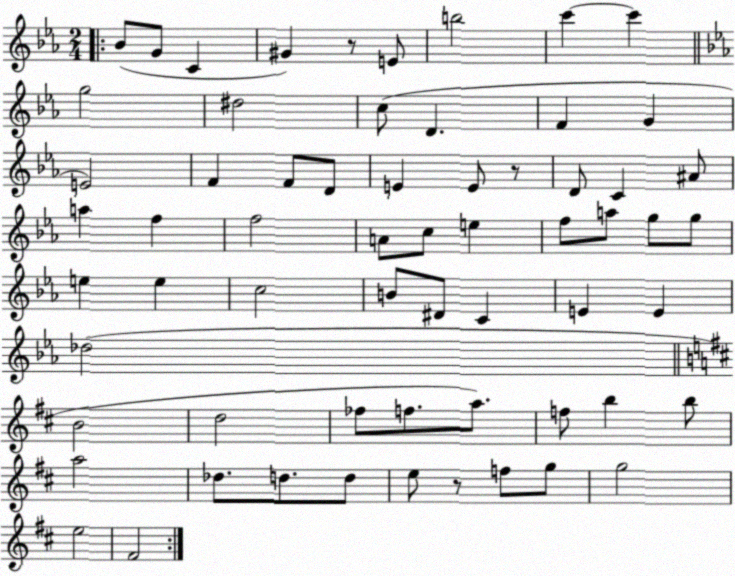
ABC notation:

X:1
T:
M:2/4
L:1/8
K:Eb
|: (B G C2 | ^G2) z =E | =b4 | c'2- c'2 ||
K:Eb
g4 | ^d4 | (c D3 | F2 G2 |
=E4) | F2 F D | =E2 =E z | D C2 ^A |
=a2 f2 | f4 | =A c =e2 | f =a g g |
=e2 =e2 | c4 | =B ^D C2 | =E2 =E2 |
(_d4 ||
K:Bm
B4 | d4 | _f =f3/2 a3/2) | =f b2 b |
a4 | _d3/2 =d3/2 =d | e z =f g | g4 |
e4 | F4 :|